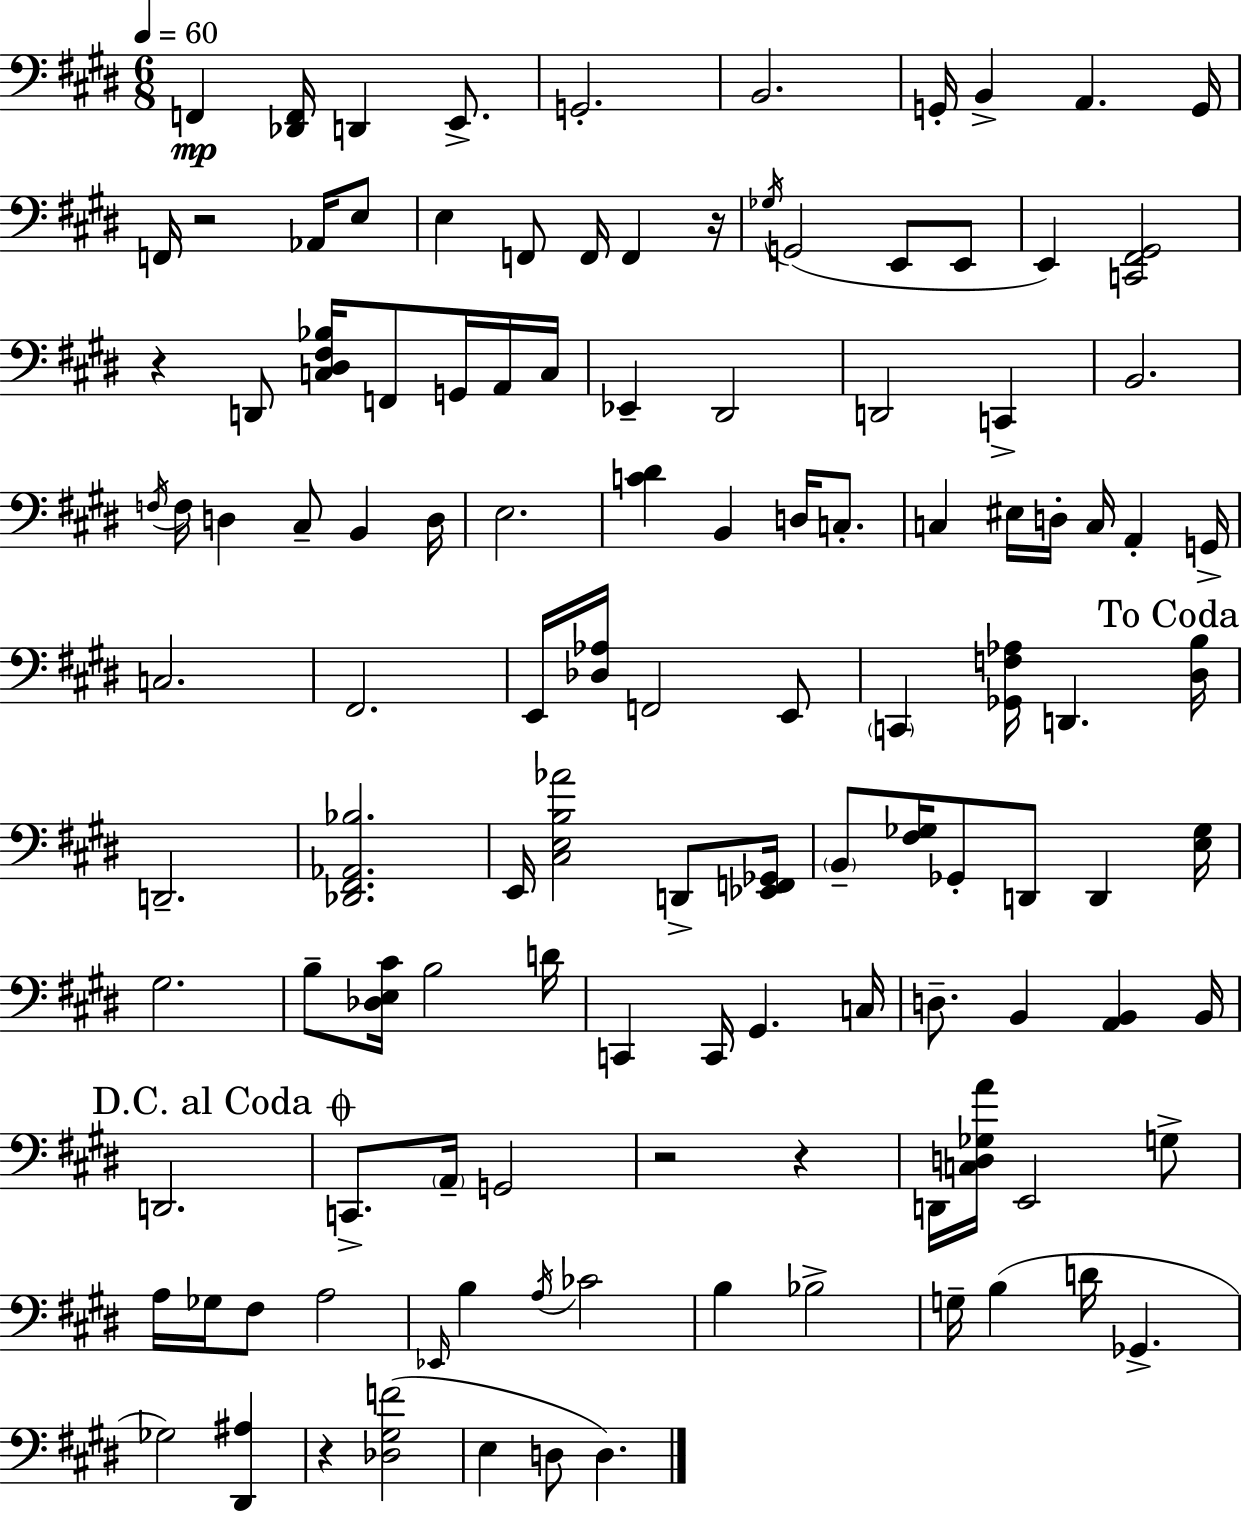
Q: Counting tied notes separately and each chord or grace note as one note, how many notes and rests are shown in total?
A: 120